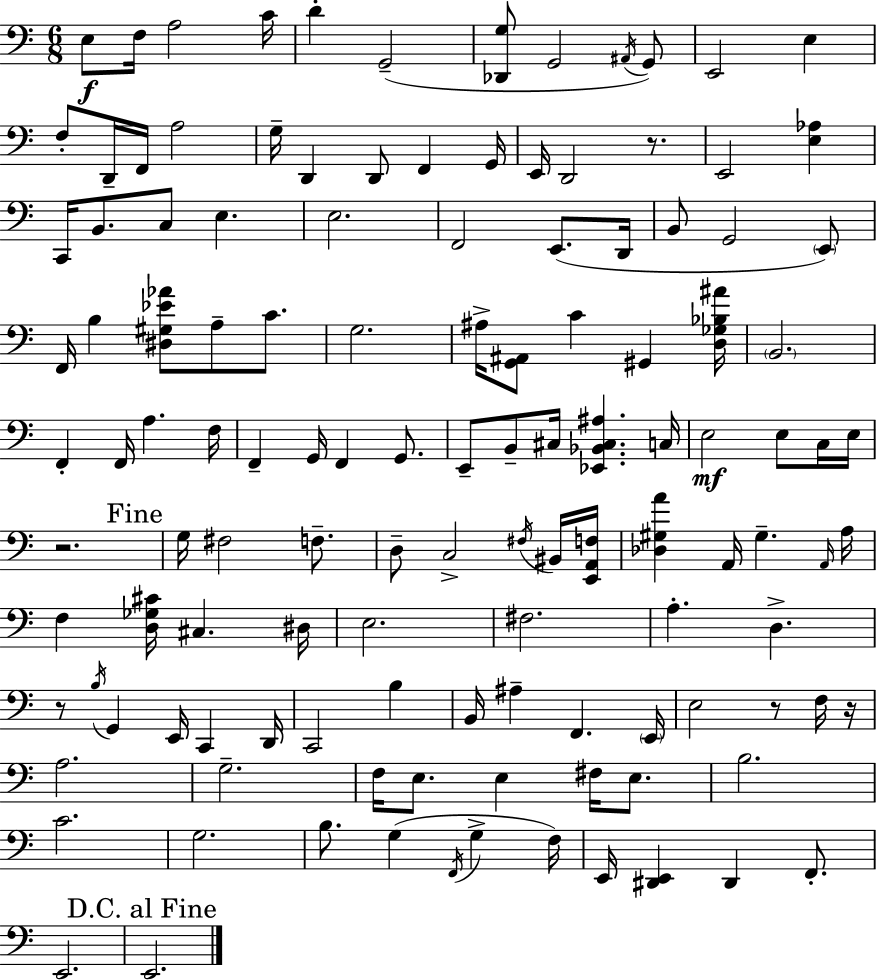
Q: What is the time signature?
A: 6/8